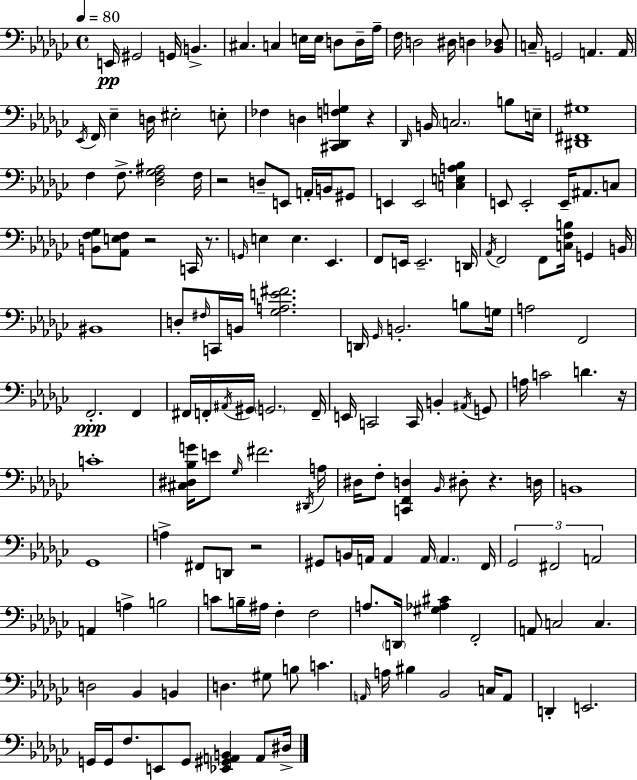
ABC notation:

X:1
T:
M:C
L:1/8
Q:1/4=80
K:Ebm clef=bass
!pp!=E,,/2 ^G,,4 =G,,/2 !accent!=B,,3 | ^C,3 =C,2 =E,/2 =E,/2 =D, !tenuto!=D,/2 !tenuto!A,/2 | F,/2 =D,4 ^D,/2 =D,2 [B,,_D,] | !tenuto!=C,/2 =G,,4 =A,,3 =A,,/2 |
{/E,,/2} F,,/2 !tenuto!E,2 =D,/2 .^E,4 .=E, | _F,2 =D,2 [^C,,_D,,=F,=G,]2 z2 | {D,,/2} =B,,/2 =C,6 =B, !tenuto!=E,/2 | [^D,,^F,,^G,]8 |
F,2 !accent!F,3/2 [D,F,G,^A,]4 F,/2 | z4 !tenuto!=D, =E,, .=A,,/2 =B,,/2 ^G,, | =E,,2 =E,,4 [=C,=E,=A,B,]2 | =E,, .=E,,4 !tenuto!=E,,/2 ^A,,3/2 =C, |
[=B,,F,G,] [A,,=E,F,] z4 =C,,/2 z3/2 | {=G,,/2} =E,2 =E,3 _E,,3 | F,, =E,,/2 !tenuto!=E,,6 =D,,/2 | {/A,,/2} F,,4 F,, [=C,F,=B,]/2 =G,,2 =B,,/2 |
^B,,8 | .=D, {^F,/2} =C,,/2 =B,,/2 [G,=A,=E^F]6 | =D,,/2 {G,,/2} .=B,,6 =B, =G,/2 | =A,4 F,,4 |
!ppp!.F,,6 F,,2 | ^F,,/2 .=F,,/2 {/^A,,/2} ^G,,/2 =G,,6 !tenuto!=F,,/2 | =E,,/2 =C,,4 =C,,/2 .=B,,2 {/^A,,/2} =G,, | =A,/2 =C4 =D3 z/2 |
.=C8 | [^C,^D,B,=G]/2 =E {_G,/2} ^F6 {/^D,,/2} =A,/2 | ^D,/2 .F, [=C,,F,,=D,]2 {B,,/2} .^D, z3 =D,/2 | =B,,8 |
G,,8 | !accent!=A,2 ^F,, =D,, z4 | ^G,, =B,,/2 =A,,/2 =A,,2 =A,,/2 =A,,3 F,,/2 | (3G,,4 ^F,,4 =A,,4 |
=A,,2 !accent!=A,2 =B,4 | =C !tenuto!=B,/2 ^A,/2 .F,2 F,4 | =A,3/2 =D,,/2 [^G,_A,^C]2 .F,,4 | =A,, =C,4 =C,3 |
=D,4 B,,2 =B,,2 | =D,3 ^G, =B, =C3 | {=A,,/2} =A,/2 ^B,2 _B,,4 =C,/2 =A,, | .=D,,2 =E,,6 |
=G,,/2 =G,,/2 F,3/2 =E,, =G,, [_E,,^G,,=A,,=B,,]2 =A,, !accent!^D,/2 |]